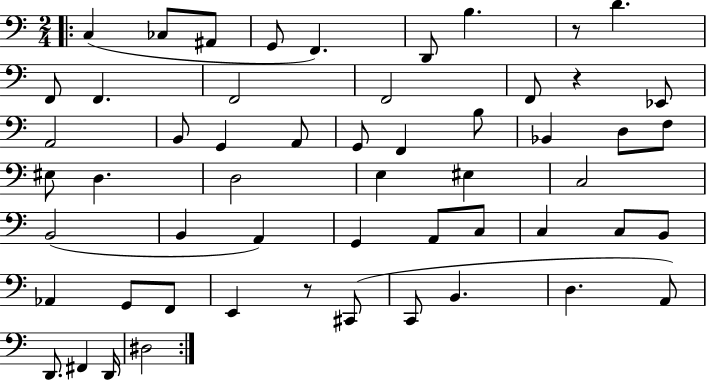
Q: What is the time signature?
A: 2/4